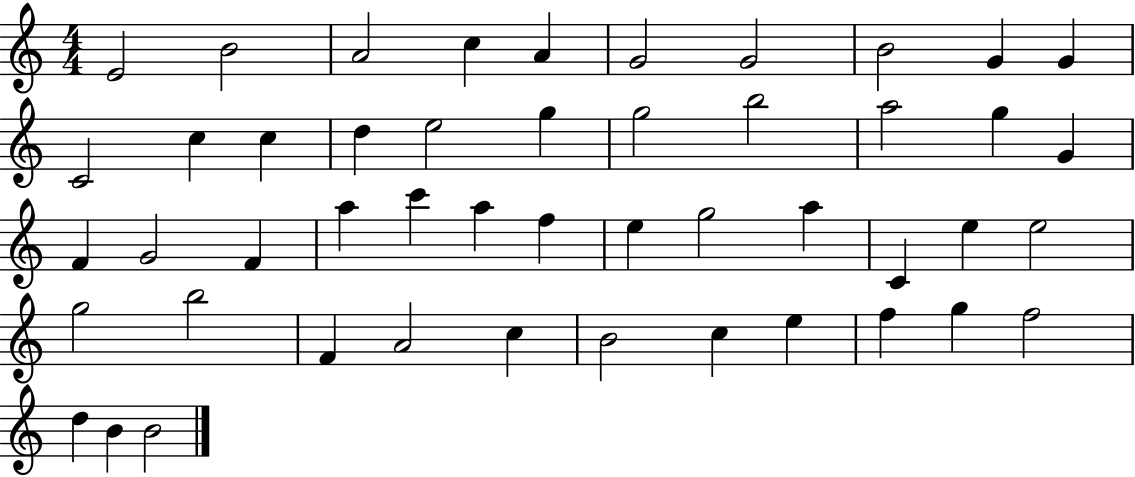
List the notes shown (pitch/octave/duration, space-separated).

E4/h B4/h A4/h C5/q A4/q G4/h G4/h B4/h G4/q G4/q C4/h C5/q C5/q D5/q E5/h G5/q G5/h B5/h A5/h G5/q G4/q F4/q G4/h F4/q A5/q C6/q A5/q F5/q E5/q G5/h A5/q C4/q E5/q E5/h G5/h B5/h F4/q A4/h C5/q B4/h C5/q E5/q F5/q G5/q F5/h D5/q B4/q B4/h